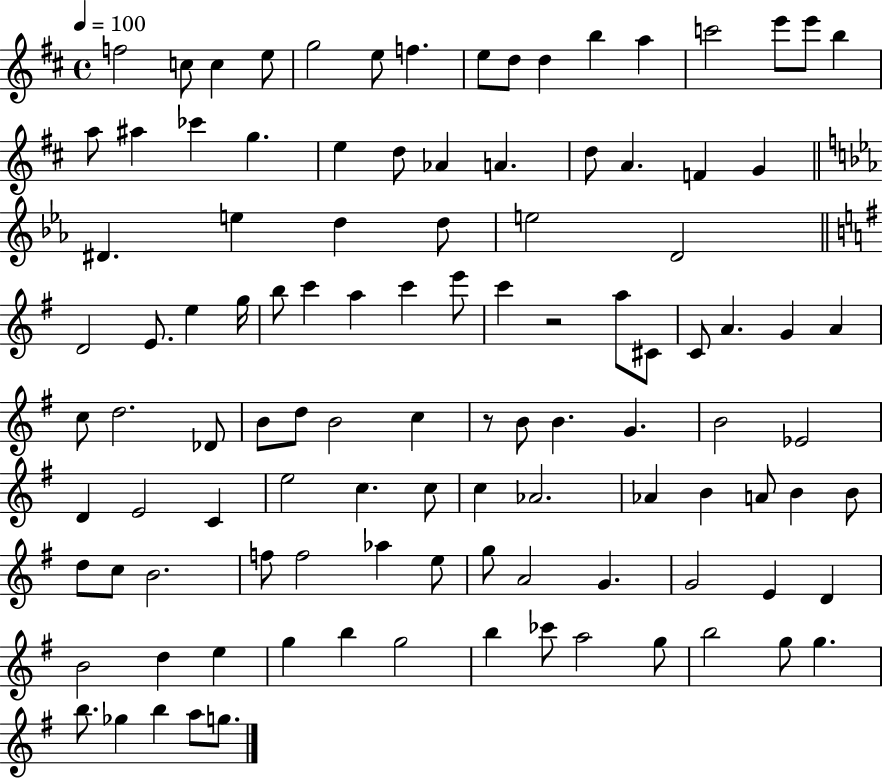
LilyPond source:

{
  \clef treble
  \time 4/4
  \defaultTimeSignature
  \key d \major
  \tempo 4 = 100
  f''2 c''8 c''4 e''8 | g''2 e''8 f''4. | e''8 d''8 d''4 b''4 a''4 | c'''2 e'''8 e'''8 b''4 | \break a''8 ais''4 ces'''4 g''4. | e''4 d''8 aes'4 a'4. | d''8 a'4. f'4 g'4 | \bar "||" \break \key ees \major dis'4. e''4 d''4 d''8 | e''2 d'2 | \bar "||" \break \key e \minor d'2 e'8. e''4 g''16 | b''8 c'''4 a''4 c'''4 e'''8 | c'''4 r2 a''8 cis'8 | c'8 a'4. g'4 a'4 | \break c''8 d''2. des'8 | b'8 d''8 b'2 c''4 | r8 b'8 b'4. g'4. | b'2 ees'2 | \break d'4 e'2 c'4 | e''2 c''4. c''8 | c''4 aes'2. | aes'4 b'4 a'8 b'4 b'8 | \break d''8 c''8 b'2. | f''8 f''2 aes''4 e''8 | g''8 a'2 g'4. | g'2 e'4 d'4 | \break b'2 d''4 e''4 | g''4 b''4 g''2 | b''4 ces'''8 a''2 g''8 | b''2 g''8 g''4. | \break b''8. ges''4 b''4 a''8 g''8. | \bar "|."
}